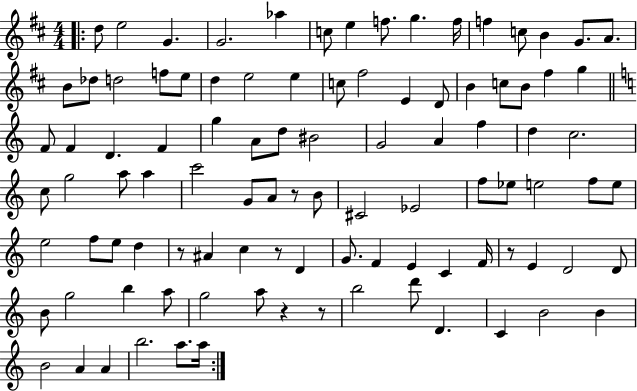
D5/e E5/h G4/q. G4/h. Ab5/q C5/e E5/q F5/e. G5/q. F5/s F5/q C5/e B4/q G4/e. A4/e. B4/e Db5/e D5/h F5/e E5/e D5/q E5/h E5/q C5/e F#5/h E4/q D4/e B4/q C5/e B4/e F#5/q G5/q F4/e F4/q D4/q. F4/q G5/q A4/e D5/e B#4/h G4/h A4/q F5/q D5/q C5/h. C5/e G5/h A5/e A5/q C6/h G4/e A4/e R/e B4/e C#4/h Eb4/h F5/e Eb5/e E5/h F5/e E5/e E5/h F5/e E5/e D5/q R/e A#4/q C5/q R/e D4/q G4/e. F4/q E4/q C4/q F4/s R/e E4/q D4/h D4/e B4/e G5/h B5/q A5/e G5/h A5/e R/q R/e B5/h D6/e D4/q. C4/q B4/h B4/q B4/h A4/q A4/q B5/h. A5/e. A5/s